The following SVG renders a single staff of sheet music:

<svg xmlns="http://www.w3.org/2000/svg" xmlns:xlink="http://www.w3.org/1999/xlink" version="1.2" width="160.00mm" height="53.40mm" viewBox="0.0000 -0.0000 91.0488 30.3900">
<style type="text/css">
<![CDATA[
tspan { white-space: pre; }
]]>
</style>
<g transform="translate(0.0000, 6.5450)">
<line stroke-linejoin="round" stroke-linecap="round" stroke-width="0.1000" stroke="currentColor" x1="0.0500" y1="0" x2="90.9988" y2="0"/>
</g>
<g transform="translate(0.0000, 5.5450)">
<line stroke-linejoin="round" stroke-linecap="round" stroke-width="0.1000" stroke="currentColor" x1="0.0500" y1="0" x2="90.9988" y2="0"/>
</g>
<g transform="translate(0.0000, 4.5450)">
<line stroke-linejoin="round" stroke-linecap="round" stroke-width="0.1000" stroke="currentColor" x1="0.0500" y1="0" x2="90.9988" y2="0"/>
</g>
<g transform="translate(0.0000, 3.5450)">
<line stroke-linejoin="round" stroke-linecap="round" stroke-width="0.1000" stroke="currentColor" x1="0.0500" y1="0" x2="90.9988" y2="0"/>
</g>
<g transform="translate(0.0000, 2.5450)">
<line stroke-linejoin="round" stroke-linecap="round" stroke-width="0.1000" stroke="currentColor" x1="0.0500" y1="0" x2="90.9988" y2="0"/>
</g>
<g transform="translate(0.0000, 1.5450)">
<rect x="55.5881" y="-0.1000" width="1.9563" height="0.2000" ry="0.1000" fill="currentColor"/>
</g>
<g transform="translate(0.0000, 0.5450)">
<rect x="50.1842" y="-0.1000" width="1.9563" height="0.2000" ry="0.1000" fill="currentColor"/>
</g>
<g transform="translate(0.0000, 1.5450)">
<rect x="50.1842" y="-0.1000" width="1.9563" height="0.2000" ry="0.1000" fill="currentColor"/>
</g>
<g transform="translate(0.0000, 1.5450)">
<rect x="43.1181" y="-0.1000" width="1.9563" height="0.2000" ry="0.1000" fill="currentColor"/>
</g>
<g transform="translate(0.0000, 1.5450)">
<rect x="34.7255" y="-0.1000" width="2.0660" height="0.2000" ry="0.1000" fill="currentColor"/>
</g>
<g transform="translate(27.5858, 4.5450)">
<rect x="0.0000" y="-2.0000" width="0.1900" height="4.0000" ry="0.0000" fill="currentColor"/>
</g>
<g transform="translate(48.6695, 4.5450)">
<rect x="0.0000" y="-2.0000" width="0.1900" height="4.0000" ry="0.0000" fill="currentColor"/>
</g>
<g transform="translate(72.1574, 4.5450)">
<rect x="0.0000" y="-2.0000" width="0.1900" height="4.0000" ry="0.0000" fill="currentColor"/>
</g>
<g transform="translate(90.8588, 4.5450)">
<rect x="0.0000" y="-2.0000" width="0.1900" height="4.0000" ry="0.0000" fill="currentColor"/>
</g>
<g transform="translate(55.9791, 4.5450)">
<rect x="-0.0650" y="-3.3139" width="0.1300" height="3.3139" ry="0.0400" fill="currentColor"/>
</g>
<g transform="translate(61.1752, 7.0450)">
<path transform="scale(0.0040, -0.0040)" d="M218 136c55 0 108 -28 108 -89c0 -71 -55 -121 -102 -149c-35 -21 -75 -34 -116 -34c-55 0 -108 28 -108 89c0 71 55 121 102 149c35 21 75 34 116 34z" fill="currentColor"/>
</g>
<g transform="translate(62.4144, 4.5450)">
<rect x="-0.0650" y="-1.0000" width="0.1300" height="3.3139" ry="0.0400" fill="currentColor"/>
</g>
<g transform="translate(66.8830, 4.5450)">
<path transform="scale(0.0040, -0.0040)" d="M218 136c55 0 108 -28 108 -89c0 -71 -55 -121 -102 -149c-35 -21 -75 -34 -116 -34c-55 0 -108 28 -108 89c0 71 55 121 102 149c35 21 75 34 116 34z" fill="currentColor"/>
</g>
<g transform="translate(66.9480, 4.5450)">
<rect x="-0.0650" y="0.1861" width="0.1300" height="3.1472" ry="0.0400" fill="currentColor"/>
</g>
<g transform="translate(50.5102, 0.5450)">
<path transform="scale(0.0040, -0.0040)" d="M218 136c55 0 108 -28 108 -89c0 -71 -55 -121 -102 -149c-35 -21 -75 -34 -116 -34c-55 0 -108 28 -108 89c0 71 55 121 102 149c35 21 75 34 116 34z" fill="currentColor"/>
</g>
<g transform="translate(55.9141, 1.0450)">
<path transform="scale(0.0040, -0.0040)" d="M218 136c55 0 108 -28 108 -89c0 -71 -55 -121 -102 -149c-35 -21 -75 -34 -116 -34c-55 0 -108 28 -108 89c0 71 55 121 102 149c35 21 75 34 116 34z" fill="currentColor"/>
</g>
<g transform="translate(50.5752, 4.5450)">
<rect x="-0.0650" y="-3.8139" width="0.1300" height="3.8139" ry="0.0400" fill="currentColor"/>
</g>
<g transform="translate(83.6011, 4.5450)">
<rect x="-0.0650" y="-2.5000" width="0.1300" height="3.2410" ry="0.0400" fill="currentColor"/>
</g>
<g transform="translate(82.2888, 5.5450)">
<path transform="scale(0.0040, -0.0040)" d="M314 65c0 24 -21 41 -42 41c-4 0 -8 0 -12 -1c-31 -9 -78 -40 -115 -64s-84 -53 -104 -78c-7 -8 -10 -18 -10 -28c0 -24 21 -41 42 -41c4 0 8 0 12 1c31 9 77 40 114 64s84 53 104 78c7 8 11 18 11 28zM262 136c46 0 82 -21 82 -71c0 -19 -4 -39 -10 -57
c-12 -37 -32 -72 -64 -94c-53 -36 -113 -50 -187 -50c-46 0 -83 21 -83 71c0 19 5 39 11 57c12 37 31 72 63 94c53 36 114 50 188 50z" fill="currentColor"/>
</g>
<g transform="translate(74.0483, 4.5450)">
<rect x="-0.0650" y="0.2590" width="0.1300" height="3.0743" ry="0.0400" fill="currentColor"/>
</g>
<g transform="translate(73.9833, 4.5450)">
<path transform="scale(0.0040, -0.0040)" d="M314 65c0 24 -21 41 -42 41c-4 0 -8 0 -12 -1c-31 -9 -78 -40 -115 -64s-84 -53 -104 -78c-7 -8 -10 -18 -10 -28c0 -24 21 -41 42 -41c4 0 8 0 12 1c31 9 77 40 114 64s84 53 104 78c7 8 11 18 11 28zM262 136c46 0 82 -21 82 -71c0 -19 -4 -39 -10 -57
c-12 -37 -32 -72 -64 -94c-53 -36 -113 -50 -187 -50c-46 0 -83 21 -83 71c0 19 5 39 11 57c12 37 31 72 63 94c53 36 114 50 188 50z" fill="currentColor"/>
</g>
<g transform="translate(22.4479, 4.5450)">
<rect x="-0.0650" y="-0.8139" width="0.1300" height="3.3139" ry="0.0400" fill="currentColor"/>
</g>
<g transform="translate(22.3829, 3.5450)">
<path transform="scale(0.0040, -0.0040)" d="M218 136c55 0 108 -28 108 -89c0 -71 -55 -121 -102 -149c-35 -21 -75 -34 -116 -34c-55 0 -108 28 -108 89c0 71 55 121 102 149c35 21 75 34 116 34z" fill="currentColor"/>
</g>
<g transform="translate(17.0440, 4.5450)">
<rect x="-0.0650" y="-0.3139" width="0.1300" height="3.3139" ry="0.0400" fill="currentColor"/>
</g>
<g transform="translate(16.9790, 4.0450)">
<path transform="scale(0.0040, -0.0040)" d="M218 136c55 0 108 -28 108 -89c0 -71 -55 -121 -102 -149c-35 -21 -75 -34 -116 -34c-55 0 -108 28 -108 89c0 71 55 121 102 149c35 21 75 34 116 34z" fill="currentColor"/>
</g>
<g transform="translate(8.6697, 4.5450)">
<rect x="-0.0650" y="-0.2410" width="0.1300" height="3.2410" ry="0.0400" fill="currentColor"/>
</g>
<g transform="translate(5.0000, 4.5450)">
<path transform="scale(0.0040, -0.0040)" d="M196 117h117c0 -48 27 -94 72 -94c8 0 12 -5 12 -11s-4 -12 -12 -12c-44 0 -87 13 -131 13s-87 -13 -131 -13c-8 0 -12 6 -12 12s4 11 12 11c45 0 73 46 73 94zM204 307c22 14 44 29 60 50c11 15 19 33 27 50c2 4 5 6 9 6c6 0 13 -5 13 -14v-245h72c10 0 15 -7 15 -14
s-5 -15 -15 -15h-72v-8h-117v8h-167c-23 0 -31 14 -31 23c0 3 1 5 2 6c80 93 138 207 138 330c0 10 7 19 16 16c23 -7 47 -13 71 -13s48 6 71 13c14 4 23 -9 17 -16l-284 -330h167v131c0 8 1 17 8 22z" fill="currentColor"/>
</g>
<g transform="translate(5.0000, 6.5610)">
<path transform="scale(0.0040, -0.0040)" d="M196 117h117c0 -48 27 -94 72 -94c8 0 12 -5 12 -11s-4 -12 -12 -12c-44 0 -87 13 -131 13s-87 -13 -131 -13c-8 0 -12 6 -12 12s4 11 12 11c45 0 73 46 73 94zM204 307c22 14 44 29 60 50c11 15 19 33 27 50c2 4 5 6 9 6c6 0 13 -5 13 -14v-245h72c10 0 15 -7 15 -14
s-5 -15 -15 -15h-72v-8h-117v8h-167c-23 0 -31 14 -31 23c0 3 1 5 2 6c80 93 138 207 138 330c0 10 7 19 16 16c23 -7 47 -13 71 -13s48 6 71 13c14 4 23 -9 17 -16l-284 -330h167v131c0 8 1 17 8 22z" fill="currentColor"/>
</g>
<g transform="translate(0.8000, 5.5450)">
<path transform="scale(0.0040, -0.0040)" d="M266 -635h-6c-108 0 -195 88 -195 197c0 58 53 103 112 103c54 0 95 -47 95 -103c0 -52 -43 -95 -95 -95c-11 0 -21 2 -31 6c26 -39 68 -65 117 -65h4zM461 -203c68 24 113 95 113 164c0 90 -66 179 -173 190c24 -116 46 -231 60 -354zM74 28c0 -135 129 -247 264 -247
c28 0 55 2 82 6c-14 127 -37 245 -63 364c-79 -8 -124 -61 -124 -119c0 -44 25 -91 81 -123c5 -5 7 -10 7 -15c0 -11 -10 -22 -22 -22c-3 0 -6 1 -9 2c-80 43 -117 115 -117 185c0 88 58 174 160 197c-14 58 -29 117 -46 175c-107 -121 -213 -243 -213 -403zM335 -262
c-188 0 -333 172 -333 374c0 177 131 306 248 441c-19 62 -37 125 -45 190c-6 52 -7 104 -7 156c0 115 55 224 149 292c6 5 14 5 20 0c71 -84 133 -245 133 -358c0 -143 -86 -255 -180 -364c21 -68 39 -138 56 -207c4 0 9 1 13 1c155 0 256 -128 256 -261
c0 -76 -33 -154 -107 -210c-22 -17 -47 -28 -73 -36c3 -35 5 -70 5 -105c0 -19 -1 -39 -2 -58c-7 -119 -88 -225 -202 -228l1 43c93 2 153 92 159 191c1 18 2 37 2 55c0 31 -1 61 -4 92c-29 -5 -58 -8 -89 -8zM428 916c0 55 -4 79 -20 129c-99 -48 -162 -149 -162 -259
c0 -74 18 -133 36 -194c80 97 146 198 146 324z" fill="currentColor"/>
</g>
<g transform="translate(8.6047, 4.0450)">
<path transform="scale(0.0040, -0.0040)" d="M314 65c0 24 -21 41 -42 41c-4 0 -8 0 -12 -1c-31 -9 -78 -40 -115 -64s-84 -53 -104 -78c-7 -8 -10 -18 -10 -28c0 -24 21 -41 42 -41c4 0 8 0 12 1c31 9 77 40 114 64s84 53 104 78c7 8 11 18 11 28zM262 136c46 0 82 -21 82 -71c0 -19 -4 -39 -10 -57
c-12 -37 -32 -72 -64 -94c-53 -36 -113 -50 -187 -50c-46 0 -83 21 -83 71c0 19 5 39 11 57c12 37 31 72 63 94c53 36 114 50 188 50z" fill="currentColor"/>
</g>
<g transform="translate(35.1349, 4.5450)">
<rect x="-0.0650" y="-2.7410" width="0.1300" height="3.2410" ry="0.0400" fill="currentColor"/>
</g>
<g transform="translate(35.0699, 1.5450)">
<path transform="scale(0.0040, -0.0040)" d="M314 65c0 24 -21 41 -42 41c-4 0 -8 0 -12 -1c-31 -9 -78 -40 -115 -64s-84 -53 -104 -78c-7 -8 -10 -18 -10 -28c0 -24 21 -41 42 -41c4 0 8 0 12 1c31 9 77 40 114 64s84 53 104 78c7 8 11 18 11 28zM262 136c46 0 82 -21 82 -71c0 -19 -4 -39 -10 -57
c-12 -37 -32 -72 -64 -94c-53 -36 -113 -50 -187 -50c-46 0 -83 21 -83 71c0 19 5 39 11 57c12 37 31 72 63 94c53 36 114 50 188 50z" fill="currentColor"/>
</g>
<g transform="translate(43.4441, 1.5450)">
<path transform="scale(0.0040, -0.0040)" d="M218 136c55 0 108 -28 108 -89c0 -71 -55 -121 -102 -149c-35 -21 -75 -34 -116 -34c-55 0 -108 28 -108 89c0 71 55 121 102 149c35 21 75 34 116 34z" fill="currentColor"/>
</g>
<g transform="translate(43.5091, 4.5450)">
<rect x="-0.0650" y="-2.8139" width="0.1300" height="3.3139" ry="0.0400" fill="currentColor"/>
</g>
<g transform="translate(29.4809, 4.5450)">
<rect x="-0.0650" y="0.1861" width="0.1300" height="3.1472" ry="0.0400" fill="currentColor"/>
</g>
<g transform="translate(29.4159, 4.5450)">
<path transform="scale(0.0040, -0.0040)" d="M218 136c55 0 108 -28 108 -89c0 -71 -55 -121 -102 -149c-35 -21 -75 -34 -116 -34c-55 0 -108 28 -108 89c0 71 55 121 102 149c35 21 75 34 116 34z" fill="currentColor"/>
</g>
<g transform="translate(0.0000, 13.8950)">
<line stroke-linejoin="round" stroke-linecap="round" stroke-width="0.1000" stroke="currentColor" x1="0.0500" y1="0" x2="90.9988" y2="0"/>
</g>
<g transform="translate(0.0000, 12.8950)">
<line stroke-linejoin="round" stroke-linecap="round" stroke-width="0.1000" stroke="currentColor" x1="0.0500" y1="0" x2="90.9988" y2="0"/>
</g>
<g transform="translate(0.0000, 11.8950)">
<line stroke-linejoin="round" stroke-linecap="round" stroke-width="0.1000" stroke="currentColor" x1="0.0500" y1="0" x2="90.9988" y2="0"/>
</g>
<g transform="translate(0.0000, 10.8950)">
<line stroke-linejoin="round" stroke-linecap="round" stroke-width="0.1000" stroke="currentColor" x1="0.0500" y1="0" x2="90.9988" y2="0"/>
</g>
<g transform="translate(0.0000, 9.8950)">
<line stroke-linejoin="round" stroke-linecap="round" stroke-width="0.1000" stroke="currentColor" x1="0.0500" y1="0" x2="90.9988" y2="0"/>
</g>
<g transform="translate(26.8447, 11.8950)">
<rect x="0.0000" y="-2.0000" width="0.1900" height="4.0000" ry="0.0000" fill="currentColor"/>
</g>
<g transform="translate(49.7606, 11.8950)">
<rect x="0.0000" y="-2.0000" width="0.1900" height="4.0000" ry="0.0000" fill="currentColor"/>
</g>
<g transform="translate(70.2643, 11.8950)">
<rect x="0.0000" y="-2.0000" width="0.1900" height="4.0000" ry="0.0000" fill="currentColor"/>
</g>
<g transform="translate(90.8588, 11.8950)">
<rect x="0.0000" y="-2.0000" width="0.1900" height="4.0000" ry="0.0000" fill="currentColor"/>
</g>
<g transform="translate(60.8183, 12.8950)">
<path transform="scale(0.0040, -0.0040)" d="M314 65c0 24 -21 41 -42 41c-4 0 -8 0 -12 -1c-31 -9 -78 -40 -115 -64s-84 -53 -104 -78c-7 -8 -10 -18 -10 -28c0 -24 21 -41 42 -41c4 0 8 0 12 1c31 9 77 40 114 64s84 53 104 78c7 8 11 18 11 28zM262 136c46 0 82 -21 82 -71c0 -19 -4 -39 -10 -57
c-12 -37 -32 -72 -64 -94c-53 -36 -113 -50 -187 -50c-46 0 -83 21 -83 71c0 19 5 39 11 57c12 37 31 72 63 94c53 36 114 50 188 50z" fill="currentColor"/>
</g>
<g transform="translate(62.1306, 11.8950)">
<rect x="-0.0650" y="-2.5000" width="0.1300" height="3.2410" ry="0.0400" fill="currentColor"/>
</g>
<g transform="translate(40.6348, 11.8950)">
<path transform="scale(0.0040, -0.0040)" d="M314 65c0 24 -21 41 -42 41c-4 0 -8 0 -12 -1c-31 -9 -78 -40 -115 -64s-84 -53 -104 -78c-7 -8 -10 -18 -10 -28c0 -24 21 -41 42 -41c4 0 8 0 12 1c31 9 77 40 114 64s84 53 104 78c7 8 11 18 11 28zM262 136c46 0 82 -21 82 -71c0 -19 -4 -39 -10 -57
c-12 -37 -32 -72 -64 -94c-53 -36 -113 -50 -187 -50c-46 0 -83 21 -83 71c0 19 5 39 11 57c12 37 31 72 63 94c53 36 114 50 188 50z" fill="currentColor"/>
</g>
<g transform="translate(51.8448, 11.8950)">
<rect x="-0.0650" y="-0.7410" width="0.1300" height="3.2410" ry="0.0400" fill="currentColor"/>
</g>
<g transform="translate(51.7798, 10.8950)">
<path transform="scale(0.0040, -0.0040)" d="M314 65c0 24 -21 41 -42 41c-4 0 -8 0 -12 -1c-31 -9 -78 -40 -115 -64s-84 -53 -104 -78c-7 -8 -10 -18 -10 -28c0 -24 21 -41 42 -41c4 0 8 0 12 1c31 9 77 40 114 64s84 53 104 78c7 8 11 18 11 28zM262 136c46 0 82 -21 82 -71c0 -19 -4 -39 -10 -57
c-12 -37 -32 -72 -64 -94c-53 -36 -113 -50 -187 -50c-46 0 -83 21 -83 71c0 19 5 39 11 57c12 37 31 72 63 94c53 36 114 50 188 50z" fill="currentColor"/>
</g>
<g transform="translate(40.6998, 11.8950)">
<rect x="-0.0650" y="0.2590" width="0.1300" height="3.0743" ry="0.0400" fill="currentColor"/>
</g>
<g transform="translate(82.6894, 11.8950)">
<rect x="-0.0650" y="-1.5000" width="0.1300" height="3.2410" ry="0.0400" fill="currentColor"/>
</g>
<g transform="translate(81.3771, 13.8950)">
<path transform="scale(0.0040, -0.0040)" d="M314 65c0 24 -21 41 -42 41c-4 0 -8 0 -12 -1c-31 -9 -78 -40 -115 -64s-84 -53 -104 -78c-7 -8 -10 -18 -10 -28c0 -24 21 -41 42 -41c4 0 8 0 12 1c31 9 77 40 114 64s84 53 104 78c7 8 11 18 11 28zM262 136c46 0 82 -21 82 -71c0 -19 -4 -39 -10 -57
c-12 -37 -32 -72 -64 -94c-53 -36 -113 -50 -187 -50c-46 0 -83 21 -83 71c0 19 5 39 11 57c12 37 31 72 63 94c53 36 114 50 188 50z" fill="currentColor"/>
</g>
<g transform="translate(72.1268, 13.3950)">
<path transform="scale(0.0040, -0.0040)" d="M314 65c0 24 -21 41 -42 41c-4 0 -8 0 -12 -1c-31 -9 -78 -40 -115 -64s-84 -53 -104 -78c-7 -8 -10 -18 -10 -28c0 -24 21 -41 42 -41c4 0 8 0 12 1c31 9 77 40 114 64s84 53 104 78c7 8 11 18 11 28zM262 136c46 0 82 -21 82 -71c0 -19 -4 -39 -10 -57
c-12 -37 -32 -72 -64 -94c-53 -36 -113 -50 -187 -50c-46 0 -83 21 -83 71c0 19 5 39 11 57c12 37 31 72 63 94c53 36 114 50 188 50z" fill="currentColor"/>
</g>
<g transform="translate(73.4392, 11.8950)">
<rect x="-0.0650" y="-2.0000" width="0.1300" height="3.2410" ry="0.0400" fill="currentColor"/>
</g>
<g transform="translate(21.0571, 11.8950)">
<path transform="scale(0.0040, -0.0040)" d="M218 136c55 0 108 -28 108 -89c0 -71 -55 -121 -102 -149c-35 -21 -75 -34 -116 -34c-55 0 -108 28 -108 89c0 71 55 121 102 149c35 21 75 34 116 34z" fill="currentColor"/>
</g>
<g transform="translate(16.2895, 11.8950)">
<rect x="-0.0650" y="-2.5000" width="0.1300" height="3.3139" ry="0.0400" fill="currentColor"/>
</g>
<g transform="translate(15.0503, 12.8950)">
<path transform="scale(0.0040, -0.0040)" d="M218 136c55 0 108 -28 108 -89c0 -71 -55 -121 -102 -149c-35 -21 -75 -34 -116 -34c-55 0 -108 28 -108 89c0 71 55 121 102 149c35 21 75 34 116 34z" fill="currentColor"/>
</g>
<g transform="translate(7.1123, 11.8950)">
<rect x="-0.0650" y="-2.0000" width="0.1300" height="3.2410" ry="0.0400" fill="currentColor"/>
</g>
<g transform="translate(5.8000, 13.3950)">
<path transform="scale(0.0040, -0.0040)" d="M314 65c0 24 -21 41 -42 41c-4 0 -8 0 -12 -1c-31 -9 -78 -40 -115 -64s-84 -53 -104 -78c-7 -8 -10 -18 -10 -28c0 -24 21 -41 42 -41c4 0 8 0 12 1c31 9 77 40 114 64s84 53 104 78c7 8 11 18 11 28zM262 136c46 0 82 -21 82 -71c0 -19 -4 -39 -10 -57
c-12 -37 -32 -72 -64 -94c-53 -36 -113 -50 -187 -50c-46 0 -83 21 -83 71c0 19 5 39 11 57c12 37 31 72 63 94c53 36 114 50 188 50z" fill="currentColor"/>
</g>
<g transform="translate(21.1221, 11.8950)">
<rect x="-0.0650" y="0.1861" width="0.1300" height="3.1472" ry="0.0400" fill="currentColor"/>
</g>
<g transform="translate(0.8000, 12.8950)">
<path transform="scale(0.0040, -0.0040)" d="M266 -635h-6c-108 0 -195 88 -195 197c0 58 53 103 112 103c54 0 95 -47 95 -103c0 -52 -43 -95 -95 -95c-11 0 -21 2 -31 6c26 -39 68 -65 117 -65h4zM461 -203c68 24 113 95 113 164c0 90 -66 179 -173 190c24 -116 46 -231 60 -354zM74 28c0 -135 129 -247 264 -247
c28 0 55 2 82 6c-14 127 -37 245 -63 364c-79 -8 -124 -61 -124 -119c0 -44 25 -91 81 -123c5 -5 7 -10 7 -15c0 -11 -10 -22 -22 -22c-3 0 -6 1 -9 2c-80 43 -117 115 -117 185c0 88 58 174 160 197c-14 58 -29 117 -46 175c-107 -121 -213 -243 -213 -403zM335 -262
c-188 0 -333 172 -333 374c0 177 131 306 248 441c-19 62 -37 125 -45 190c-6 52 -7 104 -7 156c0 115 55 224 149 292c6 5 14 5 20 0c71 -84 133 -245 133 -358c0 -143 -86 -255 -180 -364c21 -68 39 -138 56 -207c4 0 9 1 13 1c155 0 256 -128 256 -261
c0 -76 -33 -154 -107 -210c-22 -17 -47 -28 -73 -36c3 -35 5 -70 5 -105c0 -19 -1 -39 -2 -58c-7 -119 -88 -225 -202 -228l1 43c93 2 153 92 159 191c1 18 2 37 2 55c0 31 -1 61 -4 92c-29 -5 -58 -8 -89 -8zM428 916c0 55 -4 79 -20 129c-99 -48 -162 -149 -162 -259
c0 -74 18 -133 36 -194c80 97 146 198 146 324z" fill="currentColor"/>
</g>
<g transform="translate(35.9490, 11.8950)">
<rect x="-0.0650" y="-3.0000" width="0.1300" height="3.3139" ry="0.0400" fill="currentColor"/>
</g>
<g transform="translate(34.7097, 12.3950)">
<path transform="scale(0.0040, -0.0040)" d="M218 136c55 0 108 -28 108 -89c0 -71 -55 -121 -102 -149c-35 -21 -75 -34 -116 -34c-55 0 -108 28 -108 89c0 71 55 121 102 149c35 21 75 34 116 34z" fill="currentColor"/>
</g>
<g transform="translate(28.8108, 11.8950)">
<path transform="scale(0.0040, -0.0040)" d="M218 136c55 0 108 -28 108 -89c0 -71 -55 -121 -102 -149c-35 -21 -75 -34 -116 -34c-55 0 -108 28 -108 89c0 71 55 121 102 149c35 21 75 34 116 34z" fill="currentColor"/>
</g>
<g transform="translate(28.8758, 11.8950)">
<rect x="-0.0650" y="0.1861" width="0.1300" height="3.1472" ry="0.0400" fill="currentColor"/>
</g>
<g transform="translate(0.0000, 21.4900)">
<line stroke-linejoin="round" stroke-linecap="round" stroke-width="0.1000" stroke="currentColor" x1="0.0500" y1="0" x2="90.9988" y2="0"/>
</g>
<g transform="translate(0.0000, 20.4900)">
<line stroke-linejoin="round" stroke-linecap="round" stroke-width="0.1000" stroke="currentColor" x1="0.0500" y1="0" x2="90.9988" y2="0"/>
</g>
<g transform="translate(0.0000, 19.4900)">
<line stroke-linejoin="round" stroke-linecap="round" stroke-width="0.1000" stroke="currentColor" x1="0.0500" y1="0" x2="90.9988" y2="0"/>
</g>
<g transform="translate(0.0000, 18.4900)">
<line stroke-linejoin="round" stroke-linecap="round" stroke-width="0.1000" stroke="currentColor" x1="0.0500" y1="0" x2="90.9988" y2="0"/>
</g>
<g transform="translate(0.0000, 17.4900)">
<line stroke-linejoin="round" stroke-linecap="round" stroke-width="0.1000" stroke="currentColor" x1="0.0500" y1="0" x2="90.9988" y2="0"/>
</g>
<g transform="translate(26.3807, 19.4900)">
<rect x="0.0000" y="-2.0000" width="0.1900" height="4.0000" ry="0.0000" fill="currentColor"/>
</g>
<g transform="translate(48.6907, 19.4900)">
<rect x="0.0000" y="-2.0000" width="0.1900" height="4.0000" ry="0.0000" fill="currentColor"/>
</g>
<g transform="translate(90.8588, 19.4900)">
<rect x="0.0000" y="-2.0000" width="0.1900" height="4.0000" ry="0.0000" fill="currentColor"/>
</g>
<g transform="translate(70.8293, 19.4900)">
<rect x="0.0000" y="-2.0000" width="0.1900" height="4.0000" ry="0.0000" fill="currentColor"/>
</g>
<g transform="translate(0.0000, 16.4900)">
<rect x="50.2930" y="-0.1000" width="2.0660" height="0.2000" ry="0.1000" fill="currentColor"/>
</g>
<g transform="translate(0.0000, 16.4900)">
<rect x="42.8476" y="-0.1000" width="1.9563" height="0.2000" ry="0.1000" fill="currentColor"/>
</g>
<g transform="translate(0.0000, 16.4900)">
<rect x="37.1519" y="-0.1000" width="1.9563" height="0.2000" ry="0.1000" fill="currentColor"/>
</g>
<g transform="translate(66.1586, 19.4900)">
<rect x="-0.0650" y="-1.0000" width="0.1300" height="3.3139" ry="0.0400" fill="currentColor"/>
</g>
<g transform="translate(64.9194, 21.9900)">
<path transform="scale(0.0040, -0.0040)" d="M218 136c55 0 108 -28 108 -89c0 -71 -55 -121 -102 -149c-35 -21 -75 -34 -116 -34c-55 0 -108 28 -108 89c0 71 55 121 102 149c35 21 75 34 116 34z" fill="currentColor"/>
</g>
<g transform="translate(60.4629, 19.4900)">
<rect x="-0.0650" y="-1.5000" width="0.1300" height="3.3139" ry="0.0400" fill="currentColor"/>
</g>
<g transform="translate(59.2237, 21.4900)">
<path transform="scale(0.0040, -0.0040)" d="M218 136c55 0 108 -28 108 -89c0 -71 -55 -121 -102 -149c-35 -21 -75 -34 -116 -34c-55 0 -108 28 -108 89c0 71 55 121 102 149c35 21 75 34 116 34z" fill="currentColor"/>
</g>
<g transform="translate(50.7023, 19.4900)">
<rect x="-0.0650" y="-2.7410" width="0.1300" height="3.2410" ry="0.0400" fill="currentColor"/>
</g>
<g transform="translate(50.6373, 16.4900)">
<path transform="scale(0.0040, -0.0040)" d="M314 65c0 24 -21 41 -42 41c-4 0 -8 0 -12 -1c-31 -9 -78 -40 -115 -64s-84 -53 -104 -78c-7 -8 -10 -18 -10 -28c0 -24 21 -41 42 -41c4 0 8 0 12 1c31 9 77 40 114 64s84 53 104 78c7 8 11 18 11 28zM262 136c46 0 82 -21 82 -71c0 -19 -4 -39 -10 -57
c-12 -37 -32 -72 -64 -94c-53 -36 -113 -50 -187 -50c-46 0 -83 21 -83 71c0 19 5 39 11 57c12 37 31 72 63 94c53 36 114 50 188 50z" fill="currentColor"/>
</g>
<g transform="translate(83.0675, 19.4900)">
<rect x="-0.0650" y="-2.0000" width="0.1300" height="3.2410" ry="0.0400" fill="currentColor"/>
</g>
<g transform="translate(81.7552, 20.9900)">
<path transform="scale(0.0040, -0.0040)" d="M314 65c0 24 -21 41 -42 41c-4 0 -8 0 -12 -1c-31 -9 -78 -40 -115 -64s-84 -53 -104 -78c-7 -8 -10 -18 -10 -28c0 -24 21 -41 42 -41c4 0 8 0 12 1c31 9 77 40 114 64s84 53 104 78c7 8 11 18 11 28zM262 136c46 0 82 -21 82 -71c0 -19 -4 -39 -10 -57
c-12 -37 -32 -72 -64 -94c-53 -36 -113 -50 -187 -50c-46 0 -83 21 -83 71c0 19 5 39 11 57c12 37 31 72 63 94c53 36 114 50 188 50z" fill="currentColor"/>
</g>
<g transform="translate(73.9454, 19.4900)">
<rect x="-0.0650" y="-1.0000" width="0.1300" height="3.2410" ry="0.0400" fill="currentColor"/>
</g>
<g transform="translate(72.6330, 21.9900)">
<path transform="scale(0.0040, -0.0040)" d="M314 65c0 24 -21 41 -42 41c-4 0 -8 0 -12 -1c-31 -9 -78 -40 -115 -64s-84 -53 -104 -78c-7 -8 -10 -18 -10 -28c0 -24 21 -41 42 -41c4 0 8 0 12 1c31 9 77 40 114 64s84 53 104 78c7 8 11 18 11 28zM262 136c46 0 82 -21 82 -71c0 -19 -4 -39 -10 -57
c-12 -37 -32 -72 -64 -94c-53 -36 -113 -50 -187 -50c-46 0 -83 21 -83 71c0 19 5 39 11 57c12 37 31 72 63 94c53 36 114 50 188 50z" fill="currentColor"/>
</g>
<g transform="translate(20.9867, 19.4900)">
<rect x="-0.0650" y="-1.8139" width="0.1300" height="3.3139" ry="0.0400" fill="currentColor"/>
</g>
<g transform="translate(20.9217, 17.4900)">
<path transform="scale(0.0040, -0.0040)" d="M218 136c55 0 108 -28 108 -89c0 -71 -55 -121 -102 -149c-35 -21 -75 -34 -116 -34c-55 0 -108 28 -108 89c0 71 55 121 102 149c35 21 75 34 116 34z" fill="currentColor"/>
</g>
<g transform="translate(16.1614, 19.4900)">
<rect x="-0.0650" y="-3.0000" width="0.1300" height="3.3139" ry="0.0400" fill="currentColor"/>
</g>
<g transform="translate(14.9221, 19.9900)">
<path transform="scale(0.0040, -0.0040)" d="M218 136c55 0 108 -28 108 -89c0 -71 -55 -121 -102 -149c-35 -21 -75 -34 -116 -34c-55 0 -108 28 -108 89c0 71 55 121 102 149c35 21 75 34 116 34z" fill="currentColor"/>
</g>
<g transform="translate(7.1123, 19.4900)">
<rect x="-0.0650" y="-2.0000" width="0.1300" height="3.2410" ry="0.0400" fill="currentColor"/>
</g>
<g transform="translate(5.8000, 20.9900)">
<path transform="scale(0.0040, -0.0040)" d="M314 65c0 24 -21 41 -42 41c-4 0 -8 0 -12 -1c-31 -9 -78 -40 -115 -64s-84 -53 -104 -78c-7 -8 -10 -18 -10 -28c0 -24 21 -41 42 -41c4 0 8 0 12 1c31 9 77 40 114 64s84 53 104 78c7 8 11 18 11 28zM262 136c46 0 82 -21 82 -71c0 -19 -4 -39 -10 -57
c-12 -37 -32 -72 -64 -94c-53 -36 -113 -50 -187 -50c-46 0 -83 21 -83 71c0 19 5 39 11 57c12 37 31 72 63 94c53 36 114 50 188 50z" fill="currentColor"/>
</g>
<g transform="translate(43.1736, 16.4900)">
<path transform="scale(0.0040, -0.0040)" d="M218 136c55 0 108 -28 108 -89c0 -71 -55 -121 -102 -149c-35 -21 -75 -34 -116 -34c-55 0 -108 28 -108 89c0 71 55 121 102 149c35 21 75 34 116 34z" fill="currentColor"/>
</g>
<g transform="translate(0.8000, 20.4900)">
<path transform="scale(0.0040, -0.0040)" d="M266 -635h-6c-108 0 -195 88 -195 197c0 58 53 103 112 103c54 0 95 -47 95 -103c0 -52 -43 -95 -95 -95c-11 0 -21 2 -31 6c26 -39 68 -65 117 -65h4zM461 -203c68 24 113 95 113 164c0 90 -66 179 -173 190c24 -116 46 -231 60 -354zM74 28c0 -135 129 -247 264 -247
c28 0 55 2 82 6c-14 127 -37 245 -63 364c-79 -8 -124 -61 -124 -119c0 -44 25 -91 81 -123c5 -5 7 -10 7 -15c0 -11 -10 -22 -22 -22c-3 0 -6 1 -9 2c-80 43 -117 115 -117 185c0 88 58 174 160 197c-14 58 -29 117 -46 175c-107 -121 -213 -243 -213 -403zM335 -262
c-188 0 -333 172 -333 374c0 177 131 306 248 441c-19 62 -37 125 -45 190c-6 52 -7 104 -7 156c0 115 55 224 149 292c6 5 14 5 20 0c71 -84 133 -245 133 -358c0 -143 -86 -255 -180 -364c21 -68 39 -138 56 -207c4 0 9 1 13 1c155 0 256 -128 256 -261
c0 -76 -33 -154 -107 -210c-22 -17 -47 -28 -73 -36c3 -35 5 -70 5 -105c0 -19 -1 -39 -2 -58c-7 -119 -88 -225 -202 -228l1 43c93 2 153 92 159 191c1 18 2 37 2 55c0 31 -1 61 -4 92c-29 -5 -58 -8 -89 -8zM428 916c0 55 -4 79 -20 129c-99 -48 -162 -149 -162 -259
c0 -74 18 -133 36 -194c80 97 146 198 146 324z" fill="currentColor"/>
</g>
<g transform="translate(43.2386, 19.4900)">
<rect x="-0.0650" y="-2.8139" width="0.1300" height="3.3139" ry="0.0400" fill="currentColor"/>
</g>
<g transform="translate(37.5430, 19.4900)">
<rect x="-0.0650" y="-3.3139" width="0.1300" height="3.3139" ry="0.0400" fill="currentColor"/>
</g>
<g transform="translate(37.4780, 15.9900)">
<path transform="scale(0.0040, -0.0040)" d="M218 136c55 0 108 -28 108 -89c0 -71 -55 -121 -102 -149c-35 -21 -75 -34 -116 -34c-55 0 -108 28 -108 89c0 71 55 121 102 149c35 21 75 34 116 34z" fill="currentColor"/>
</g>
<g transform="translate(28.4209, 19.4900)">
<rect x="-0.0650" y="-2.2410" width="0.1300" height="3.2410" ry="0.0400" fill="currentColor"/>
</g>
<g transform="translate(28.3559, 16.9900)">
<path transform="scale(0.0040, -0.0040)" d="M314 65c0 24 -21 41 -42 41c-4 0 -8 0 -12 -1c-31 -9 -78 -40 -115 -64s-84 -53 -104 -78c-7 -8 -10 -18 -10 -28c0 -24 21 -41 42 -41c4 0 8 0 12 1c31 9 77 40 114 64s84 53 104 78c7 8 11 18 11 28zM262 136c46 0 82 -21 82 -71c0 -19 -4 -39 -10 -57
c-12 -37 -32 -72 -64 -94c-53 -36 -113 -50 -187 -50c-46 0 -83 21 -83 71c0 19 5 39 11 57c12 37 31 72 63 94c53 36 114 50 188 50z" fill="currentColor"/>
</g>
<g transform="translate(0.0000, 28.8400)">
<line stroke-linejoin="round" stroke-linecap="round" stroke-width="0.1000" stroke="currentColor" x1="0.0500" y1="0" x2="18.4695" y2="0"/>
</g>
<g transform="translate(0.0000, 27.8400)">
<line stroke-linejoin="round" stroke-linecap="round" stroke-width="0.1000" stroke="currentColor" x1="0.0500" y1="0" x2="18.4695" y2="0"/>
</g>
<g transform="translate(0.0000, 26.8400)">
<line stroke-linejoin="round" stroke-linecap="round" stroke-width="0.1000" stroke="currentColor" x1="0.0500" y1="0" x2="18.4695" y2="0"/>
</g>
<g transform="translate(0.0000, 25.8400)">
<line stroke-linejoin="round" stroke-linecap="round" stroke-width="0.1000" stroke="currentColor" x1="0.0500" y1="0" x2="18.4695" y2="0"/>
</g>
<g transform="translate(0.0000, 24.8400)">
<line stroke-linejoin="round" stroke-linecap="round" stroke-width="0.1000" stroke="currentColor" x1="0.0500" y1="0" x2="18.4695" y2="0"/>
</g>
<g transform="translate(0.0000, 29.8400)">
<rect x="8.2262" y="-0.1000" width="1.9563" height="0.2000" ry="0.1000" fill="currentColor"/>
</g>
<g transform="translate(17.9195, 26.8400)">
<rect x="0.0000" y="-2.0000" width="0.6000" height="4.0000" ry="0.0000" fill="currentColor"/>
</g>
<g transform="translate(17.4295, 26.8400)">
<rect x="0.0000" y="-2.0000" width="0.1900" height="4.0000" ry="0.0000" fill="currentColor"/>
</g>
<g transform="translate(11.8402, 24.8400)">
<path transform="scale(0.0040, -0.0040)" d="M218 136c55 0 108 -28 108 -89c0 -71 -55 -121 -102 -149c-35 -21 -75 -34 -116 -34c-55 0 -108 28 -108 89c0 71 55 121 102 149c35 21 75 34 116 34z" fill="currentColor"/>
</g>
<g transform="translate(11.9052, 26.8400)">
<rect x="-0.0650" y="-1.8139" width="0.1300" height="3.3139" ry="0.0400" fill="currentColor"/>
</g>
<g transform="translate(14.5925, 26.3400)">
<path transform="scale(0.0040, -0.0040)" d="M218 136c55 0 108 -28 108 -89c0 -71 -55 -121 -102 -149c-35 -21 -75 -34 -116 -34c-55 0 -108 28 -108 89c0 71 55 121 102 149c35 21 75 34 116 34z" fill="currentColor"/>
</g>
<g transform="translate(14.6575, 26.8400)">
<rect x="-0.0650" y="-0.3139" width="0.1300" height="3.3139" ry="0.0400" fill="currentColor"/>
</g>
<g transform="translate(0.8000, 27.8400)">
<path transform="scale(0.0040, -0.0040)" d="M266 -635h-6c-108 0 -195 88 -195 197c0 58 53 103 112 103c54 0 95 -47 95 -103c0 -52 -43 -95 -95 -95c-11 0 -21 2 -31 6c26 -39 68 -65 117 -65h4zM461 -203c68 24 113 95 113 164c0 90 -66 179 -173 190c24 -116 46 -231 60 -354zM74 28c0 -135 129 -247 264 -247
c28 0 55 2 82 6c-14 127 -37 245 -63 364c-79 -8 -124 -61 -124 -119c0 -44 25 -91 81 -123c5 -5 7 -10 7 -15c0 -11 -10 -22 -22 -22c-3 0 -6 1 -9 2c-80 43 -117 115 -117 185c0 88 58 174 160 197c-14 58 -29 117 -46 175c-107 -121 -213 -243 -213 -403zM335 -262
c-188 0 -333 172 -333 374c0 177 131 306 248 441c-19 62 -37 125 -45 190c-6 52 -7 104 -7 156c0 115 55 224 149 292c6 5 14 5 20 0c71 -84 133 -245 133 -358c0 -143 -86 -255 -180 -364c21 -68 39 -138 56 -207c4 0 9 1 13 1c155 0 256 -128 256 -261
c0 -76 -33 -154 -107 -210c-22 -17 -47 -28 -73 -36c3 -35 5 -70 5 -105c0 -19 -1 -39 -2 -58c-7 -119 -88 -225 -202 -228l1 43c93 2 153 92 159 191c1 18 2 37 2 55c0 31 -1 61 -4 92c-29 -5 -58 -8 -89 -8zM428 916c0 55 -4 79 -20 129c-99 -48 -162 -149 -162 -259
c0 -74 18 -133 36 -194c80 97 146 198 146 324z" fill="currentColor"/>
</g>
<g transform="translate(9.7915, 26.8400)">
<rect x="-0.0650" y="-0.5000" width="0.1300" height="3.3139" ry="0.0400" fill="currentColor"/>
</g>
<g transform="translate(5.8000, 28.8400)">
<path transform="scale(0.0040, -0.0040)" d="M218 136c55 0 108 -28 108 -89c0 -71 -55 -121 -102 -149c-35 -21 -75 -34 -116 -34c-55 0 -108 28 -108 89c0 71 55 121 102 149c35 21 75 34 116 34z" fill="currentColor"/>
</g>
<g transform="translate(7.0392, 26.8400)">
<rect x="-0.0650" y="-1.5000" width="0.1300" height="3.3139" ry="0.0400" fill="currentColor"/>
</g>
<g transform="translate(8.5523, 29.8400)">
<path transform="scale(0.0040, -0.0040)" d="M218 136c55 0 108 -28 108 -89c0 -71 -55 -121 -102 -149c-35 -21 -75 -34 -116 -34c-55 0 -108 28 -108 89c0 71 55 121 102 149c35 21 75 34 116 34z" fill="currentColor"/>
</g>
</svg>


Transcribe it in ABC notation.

X:1
T:
M:4/4
L:1/8
K:C
c4 c2 d2 | B2 a4 a2 | c'2 b2 D2 B2 | B4 G4 |
F4 G2 B2 | B2 A2 B4 | d4 G4 | F4 E4 |
F4 A2 f2 | g4 b2 a2 | a4 E2 D2 | D4 F4 |
E2 C2 f2 c2 |]